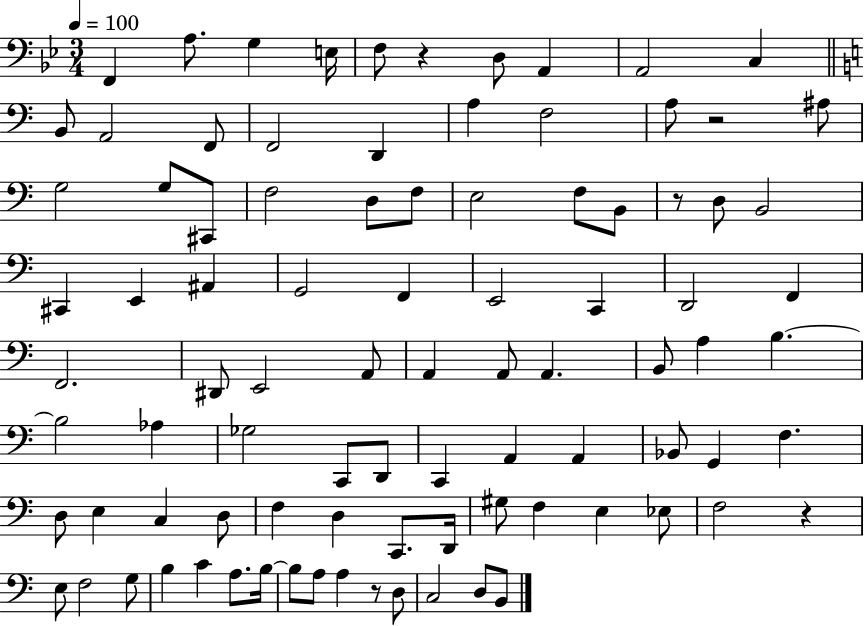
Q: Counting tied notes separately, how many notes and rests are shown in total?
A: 91